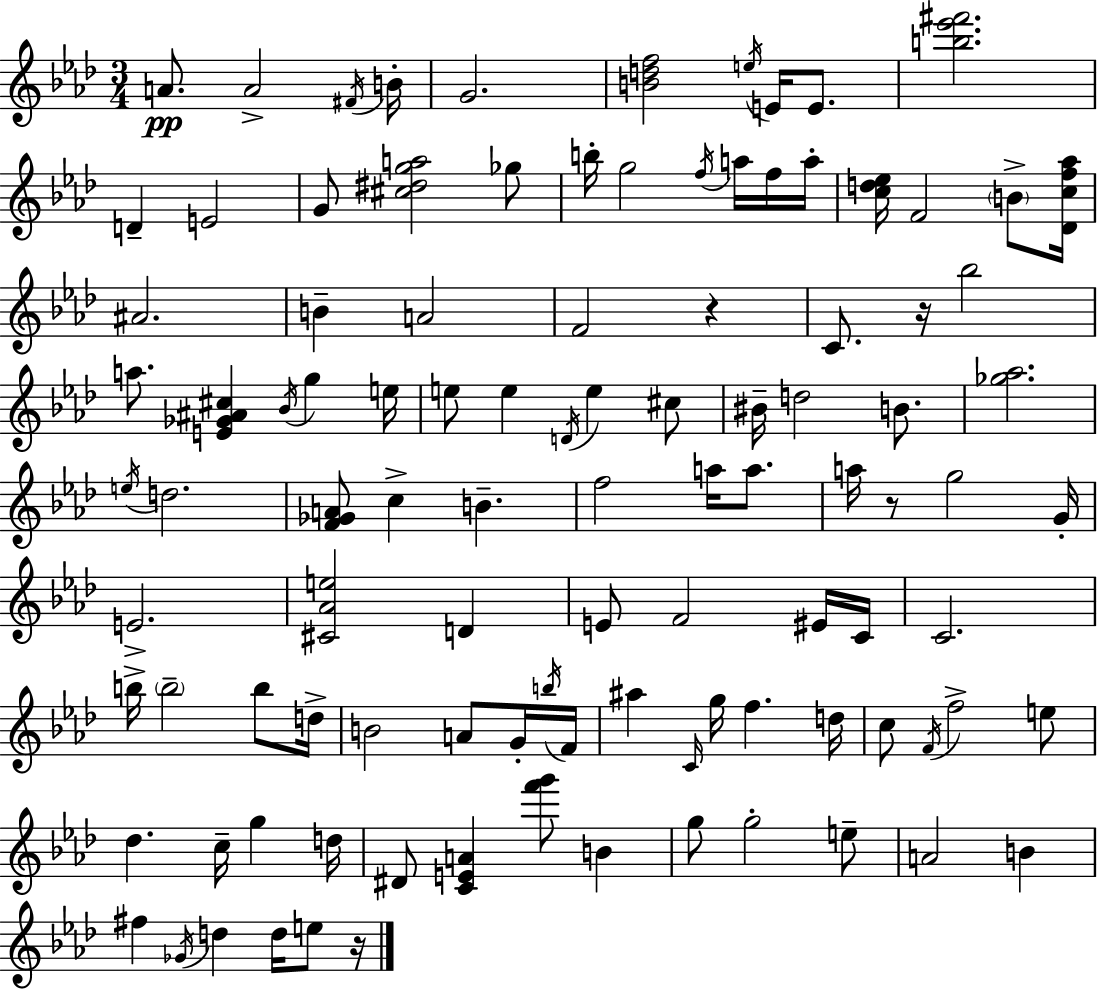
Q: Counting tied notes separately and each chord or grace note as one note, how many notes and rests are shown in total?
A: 104